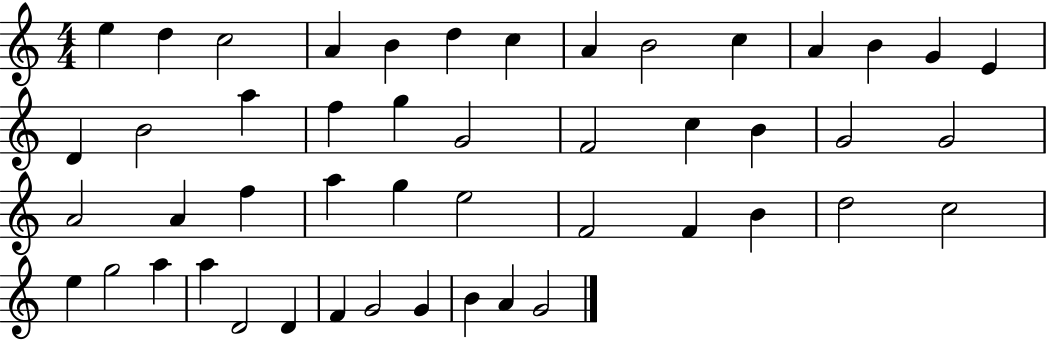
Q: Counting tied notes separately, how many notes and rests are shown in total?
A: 48